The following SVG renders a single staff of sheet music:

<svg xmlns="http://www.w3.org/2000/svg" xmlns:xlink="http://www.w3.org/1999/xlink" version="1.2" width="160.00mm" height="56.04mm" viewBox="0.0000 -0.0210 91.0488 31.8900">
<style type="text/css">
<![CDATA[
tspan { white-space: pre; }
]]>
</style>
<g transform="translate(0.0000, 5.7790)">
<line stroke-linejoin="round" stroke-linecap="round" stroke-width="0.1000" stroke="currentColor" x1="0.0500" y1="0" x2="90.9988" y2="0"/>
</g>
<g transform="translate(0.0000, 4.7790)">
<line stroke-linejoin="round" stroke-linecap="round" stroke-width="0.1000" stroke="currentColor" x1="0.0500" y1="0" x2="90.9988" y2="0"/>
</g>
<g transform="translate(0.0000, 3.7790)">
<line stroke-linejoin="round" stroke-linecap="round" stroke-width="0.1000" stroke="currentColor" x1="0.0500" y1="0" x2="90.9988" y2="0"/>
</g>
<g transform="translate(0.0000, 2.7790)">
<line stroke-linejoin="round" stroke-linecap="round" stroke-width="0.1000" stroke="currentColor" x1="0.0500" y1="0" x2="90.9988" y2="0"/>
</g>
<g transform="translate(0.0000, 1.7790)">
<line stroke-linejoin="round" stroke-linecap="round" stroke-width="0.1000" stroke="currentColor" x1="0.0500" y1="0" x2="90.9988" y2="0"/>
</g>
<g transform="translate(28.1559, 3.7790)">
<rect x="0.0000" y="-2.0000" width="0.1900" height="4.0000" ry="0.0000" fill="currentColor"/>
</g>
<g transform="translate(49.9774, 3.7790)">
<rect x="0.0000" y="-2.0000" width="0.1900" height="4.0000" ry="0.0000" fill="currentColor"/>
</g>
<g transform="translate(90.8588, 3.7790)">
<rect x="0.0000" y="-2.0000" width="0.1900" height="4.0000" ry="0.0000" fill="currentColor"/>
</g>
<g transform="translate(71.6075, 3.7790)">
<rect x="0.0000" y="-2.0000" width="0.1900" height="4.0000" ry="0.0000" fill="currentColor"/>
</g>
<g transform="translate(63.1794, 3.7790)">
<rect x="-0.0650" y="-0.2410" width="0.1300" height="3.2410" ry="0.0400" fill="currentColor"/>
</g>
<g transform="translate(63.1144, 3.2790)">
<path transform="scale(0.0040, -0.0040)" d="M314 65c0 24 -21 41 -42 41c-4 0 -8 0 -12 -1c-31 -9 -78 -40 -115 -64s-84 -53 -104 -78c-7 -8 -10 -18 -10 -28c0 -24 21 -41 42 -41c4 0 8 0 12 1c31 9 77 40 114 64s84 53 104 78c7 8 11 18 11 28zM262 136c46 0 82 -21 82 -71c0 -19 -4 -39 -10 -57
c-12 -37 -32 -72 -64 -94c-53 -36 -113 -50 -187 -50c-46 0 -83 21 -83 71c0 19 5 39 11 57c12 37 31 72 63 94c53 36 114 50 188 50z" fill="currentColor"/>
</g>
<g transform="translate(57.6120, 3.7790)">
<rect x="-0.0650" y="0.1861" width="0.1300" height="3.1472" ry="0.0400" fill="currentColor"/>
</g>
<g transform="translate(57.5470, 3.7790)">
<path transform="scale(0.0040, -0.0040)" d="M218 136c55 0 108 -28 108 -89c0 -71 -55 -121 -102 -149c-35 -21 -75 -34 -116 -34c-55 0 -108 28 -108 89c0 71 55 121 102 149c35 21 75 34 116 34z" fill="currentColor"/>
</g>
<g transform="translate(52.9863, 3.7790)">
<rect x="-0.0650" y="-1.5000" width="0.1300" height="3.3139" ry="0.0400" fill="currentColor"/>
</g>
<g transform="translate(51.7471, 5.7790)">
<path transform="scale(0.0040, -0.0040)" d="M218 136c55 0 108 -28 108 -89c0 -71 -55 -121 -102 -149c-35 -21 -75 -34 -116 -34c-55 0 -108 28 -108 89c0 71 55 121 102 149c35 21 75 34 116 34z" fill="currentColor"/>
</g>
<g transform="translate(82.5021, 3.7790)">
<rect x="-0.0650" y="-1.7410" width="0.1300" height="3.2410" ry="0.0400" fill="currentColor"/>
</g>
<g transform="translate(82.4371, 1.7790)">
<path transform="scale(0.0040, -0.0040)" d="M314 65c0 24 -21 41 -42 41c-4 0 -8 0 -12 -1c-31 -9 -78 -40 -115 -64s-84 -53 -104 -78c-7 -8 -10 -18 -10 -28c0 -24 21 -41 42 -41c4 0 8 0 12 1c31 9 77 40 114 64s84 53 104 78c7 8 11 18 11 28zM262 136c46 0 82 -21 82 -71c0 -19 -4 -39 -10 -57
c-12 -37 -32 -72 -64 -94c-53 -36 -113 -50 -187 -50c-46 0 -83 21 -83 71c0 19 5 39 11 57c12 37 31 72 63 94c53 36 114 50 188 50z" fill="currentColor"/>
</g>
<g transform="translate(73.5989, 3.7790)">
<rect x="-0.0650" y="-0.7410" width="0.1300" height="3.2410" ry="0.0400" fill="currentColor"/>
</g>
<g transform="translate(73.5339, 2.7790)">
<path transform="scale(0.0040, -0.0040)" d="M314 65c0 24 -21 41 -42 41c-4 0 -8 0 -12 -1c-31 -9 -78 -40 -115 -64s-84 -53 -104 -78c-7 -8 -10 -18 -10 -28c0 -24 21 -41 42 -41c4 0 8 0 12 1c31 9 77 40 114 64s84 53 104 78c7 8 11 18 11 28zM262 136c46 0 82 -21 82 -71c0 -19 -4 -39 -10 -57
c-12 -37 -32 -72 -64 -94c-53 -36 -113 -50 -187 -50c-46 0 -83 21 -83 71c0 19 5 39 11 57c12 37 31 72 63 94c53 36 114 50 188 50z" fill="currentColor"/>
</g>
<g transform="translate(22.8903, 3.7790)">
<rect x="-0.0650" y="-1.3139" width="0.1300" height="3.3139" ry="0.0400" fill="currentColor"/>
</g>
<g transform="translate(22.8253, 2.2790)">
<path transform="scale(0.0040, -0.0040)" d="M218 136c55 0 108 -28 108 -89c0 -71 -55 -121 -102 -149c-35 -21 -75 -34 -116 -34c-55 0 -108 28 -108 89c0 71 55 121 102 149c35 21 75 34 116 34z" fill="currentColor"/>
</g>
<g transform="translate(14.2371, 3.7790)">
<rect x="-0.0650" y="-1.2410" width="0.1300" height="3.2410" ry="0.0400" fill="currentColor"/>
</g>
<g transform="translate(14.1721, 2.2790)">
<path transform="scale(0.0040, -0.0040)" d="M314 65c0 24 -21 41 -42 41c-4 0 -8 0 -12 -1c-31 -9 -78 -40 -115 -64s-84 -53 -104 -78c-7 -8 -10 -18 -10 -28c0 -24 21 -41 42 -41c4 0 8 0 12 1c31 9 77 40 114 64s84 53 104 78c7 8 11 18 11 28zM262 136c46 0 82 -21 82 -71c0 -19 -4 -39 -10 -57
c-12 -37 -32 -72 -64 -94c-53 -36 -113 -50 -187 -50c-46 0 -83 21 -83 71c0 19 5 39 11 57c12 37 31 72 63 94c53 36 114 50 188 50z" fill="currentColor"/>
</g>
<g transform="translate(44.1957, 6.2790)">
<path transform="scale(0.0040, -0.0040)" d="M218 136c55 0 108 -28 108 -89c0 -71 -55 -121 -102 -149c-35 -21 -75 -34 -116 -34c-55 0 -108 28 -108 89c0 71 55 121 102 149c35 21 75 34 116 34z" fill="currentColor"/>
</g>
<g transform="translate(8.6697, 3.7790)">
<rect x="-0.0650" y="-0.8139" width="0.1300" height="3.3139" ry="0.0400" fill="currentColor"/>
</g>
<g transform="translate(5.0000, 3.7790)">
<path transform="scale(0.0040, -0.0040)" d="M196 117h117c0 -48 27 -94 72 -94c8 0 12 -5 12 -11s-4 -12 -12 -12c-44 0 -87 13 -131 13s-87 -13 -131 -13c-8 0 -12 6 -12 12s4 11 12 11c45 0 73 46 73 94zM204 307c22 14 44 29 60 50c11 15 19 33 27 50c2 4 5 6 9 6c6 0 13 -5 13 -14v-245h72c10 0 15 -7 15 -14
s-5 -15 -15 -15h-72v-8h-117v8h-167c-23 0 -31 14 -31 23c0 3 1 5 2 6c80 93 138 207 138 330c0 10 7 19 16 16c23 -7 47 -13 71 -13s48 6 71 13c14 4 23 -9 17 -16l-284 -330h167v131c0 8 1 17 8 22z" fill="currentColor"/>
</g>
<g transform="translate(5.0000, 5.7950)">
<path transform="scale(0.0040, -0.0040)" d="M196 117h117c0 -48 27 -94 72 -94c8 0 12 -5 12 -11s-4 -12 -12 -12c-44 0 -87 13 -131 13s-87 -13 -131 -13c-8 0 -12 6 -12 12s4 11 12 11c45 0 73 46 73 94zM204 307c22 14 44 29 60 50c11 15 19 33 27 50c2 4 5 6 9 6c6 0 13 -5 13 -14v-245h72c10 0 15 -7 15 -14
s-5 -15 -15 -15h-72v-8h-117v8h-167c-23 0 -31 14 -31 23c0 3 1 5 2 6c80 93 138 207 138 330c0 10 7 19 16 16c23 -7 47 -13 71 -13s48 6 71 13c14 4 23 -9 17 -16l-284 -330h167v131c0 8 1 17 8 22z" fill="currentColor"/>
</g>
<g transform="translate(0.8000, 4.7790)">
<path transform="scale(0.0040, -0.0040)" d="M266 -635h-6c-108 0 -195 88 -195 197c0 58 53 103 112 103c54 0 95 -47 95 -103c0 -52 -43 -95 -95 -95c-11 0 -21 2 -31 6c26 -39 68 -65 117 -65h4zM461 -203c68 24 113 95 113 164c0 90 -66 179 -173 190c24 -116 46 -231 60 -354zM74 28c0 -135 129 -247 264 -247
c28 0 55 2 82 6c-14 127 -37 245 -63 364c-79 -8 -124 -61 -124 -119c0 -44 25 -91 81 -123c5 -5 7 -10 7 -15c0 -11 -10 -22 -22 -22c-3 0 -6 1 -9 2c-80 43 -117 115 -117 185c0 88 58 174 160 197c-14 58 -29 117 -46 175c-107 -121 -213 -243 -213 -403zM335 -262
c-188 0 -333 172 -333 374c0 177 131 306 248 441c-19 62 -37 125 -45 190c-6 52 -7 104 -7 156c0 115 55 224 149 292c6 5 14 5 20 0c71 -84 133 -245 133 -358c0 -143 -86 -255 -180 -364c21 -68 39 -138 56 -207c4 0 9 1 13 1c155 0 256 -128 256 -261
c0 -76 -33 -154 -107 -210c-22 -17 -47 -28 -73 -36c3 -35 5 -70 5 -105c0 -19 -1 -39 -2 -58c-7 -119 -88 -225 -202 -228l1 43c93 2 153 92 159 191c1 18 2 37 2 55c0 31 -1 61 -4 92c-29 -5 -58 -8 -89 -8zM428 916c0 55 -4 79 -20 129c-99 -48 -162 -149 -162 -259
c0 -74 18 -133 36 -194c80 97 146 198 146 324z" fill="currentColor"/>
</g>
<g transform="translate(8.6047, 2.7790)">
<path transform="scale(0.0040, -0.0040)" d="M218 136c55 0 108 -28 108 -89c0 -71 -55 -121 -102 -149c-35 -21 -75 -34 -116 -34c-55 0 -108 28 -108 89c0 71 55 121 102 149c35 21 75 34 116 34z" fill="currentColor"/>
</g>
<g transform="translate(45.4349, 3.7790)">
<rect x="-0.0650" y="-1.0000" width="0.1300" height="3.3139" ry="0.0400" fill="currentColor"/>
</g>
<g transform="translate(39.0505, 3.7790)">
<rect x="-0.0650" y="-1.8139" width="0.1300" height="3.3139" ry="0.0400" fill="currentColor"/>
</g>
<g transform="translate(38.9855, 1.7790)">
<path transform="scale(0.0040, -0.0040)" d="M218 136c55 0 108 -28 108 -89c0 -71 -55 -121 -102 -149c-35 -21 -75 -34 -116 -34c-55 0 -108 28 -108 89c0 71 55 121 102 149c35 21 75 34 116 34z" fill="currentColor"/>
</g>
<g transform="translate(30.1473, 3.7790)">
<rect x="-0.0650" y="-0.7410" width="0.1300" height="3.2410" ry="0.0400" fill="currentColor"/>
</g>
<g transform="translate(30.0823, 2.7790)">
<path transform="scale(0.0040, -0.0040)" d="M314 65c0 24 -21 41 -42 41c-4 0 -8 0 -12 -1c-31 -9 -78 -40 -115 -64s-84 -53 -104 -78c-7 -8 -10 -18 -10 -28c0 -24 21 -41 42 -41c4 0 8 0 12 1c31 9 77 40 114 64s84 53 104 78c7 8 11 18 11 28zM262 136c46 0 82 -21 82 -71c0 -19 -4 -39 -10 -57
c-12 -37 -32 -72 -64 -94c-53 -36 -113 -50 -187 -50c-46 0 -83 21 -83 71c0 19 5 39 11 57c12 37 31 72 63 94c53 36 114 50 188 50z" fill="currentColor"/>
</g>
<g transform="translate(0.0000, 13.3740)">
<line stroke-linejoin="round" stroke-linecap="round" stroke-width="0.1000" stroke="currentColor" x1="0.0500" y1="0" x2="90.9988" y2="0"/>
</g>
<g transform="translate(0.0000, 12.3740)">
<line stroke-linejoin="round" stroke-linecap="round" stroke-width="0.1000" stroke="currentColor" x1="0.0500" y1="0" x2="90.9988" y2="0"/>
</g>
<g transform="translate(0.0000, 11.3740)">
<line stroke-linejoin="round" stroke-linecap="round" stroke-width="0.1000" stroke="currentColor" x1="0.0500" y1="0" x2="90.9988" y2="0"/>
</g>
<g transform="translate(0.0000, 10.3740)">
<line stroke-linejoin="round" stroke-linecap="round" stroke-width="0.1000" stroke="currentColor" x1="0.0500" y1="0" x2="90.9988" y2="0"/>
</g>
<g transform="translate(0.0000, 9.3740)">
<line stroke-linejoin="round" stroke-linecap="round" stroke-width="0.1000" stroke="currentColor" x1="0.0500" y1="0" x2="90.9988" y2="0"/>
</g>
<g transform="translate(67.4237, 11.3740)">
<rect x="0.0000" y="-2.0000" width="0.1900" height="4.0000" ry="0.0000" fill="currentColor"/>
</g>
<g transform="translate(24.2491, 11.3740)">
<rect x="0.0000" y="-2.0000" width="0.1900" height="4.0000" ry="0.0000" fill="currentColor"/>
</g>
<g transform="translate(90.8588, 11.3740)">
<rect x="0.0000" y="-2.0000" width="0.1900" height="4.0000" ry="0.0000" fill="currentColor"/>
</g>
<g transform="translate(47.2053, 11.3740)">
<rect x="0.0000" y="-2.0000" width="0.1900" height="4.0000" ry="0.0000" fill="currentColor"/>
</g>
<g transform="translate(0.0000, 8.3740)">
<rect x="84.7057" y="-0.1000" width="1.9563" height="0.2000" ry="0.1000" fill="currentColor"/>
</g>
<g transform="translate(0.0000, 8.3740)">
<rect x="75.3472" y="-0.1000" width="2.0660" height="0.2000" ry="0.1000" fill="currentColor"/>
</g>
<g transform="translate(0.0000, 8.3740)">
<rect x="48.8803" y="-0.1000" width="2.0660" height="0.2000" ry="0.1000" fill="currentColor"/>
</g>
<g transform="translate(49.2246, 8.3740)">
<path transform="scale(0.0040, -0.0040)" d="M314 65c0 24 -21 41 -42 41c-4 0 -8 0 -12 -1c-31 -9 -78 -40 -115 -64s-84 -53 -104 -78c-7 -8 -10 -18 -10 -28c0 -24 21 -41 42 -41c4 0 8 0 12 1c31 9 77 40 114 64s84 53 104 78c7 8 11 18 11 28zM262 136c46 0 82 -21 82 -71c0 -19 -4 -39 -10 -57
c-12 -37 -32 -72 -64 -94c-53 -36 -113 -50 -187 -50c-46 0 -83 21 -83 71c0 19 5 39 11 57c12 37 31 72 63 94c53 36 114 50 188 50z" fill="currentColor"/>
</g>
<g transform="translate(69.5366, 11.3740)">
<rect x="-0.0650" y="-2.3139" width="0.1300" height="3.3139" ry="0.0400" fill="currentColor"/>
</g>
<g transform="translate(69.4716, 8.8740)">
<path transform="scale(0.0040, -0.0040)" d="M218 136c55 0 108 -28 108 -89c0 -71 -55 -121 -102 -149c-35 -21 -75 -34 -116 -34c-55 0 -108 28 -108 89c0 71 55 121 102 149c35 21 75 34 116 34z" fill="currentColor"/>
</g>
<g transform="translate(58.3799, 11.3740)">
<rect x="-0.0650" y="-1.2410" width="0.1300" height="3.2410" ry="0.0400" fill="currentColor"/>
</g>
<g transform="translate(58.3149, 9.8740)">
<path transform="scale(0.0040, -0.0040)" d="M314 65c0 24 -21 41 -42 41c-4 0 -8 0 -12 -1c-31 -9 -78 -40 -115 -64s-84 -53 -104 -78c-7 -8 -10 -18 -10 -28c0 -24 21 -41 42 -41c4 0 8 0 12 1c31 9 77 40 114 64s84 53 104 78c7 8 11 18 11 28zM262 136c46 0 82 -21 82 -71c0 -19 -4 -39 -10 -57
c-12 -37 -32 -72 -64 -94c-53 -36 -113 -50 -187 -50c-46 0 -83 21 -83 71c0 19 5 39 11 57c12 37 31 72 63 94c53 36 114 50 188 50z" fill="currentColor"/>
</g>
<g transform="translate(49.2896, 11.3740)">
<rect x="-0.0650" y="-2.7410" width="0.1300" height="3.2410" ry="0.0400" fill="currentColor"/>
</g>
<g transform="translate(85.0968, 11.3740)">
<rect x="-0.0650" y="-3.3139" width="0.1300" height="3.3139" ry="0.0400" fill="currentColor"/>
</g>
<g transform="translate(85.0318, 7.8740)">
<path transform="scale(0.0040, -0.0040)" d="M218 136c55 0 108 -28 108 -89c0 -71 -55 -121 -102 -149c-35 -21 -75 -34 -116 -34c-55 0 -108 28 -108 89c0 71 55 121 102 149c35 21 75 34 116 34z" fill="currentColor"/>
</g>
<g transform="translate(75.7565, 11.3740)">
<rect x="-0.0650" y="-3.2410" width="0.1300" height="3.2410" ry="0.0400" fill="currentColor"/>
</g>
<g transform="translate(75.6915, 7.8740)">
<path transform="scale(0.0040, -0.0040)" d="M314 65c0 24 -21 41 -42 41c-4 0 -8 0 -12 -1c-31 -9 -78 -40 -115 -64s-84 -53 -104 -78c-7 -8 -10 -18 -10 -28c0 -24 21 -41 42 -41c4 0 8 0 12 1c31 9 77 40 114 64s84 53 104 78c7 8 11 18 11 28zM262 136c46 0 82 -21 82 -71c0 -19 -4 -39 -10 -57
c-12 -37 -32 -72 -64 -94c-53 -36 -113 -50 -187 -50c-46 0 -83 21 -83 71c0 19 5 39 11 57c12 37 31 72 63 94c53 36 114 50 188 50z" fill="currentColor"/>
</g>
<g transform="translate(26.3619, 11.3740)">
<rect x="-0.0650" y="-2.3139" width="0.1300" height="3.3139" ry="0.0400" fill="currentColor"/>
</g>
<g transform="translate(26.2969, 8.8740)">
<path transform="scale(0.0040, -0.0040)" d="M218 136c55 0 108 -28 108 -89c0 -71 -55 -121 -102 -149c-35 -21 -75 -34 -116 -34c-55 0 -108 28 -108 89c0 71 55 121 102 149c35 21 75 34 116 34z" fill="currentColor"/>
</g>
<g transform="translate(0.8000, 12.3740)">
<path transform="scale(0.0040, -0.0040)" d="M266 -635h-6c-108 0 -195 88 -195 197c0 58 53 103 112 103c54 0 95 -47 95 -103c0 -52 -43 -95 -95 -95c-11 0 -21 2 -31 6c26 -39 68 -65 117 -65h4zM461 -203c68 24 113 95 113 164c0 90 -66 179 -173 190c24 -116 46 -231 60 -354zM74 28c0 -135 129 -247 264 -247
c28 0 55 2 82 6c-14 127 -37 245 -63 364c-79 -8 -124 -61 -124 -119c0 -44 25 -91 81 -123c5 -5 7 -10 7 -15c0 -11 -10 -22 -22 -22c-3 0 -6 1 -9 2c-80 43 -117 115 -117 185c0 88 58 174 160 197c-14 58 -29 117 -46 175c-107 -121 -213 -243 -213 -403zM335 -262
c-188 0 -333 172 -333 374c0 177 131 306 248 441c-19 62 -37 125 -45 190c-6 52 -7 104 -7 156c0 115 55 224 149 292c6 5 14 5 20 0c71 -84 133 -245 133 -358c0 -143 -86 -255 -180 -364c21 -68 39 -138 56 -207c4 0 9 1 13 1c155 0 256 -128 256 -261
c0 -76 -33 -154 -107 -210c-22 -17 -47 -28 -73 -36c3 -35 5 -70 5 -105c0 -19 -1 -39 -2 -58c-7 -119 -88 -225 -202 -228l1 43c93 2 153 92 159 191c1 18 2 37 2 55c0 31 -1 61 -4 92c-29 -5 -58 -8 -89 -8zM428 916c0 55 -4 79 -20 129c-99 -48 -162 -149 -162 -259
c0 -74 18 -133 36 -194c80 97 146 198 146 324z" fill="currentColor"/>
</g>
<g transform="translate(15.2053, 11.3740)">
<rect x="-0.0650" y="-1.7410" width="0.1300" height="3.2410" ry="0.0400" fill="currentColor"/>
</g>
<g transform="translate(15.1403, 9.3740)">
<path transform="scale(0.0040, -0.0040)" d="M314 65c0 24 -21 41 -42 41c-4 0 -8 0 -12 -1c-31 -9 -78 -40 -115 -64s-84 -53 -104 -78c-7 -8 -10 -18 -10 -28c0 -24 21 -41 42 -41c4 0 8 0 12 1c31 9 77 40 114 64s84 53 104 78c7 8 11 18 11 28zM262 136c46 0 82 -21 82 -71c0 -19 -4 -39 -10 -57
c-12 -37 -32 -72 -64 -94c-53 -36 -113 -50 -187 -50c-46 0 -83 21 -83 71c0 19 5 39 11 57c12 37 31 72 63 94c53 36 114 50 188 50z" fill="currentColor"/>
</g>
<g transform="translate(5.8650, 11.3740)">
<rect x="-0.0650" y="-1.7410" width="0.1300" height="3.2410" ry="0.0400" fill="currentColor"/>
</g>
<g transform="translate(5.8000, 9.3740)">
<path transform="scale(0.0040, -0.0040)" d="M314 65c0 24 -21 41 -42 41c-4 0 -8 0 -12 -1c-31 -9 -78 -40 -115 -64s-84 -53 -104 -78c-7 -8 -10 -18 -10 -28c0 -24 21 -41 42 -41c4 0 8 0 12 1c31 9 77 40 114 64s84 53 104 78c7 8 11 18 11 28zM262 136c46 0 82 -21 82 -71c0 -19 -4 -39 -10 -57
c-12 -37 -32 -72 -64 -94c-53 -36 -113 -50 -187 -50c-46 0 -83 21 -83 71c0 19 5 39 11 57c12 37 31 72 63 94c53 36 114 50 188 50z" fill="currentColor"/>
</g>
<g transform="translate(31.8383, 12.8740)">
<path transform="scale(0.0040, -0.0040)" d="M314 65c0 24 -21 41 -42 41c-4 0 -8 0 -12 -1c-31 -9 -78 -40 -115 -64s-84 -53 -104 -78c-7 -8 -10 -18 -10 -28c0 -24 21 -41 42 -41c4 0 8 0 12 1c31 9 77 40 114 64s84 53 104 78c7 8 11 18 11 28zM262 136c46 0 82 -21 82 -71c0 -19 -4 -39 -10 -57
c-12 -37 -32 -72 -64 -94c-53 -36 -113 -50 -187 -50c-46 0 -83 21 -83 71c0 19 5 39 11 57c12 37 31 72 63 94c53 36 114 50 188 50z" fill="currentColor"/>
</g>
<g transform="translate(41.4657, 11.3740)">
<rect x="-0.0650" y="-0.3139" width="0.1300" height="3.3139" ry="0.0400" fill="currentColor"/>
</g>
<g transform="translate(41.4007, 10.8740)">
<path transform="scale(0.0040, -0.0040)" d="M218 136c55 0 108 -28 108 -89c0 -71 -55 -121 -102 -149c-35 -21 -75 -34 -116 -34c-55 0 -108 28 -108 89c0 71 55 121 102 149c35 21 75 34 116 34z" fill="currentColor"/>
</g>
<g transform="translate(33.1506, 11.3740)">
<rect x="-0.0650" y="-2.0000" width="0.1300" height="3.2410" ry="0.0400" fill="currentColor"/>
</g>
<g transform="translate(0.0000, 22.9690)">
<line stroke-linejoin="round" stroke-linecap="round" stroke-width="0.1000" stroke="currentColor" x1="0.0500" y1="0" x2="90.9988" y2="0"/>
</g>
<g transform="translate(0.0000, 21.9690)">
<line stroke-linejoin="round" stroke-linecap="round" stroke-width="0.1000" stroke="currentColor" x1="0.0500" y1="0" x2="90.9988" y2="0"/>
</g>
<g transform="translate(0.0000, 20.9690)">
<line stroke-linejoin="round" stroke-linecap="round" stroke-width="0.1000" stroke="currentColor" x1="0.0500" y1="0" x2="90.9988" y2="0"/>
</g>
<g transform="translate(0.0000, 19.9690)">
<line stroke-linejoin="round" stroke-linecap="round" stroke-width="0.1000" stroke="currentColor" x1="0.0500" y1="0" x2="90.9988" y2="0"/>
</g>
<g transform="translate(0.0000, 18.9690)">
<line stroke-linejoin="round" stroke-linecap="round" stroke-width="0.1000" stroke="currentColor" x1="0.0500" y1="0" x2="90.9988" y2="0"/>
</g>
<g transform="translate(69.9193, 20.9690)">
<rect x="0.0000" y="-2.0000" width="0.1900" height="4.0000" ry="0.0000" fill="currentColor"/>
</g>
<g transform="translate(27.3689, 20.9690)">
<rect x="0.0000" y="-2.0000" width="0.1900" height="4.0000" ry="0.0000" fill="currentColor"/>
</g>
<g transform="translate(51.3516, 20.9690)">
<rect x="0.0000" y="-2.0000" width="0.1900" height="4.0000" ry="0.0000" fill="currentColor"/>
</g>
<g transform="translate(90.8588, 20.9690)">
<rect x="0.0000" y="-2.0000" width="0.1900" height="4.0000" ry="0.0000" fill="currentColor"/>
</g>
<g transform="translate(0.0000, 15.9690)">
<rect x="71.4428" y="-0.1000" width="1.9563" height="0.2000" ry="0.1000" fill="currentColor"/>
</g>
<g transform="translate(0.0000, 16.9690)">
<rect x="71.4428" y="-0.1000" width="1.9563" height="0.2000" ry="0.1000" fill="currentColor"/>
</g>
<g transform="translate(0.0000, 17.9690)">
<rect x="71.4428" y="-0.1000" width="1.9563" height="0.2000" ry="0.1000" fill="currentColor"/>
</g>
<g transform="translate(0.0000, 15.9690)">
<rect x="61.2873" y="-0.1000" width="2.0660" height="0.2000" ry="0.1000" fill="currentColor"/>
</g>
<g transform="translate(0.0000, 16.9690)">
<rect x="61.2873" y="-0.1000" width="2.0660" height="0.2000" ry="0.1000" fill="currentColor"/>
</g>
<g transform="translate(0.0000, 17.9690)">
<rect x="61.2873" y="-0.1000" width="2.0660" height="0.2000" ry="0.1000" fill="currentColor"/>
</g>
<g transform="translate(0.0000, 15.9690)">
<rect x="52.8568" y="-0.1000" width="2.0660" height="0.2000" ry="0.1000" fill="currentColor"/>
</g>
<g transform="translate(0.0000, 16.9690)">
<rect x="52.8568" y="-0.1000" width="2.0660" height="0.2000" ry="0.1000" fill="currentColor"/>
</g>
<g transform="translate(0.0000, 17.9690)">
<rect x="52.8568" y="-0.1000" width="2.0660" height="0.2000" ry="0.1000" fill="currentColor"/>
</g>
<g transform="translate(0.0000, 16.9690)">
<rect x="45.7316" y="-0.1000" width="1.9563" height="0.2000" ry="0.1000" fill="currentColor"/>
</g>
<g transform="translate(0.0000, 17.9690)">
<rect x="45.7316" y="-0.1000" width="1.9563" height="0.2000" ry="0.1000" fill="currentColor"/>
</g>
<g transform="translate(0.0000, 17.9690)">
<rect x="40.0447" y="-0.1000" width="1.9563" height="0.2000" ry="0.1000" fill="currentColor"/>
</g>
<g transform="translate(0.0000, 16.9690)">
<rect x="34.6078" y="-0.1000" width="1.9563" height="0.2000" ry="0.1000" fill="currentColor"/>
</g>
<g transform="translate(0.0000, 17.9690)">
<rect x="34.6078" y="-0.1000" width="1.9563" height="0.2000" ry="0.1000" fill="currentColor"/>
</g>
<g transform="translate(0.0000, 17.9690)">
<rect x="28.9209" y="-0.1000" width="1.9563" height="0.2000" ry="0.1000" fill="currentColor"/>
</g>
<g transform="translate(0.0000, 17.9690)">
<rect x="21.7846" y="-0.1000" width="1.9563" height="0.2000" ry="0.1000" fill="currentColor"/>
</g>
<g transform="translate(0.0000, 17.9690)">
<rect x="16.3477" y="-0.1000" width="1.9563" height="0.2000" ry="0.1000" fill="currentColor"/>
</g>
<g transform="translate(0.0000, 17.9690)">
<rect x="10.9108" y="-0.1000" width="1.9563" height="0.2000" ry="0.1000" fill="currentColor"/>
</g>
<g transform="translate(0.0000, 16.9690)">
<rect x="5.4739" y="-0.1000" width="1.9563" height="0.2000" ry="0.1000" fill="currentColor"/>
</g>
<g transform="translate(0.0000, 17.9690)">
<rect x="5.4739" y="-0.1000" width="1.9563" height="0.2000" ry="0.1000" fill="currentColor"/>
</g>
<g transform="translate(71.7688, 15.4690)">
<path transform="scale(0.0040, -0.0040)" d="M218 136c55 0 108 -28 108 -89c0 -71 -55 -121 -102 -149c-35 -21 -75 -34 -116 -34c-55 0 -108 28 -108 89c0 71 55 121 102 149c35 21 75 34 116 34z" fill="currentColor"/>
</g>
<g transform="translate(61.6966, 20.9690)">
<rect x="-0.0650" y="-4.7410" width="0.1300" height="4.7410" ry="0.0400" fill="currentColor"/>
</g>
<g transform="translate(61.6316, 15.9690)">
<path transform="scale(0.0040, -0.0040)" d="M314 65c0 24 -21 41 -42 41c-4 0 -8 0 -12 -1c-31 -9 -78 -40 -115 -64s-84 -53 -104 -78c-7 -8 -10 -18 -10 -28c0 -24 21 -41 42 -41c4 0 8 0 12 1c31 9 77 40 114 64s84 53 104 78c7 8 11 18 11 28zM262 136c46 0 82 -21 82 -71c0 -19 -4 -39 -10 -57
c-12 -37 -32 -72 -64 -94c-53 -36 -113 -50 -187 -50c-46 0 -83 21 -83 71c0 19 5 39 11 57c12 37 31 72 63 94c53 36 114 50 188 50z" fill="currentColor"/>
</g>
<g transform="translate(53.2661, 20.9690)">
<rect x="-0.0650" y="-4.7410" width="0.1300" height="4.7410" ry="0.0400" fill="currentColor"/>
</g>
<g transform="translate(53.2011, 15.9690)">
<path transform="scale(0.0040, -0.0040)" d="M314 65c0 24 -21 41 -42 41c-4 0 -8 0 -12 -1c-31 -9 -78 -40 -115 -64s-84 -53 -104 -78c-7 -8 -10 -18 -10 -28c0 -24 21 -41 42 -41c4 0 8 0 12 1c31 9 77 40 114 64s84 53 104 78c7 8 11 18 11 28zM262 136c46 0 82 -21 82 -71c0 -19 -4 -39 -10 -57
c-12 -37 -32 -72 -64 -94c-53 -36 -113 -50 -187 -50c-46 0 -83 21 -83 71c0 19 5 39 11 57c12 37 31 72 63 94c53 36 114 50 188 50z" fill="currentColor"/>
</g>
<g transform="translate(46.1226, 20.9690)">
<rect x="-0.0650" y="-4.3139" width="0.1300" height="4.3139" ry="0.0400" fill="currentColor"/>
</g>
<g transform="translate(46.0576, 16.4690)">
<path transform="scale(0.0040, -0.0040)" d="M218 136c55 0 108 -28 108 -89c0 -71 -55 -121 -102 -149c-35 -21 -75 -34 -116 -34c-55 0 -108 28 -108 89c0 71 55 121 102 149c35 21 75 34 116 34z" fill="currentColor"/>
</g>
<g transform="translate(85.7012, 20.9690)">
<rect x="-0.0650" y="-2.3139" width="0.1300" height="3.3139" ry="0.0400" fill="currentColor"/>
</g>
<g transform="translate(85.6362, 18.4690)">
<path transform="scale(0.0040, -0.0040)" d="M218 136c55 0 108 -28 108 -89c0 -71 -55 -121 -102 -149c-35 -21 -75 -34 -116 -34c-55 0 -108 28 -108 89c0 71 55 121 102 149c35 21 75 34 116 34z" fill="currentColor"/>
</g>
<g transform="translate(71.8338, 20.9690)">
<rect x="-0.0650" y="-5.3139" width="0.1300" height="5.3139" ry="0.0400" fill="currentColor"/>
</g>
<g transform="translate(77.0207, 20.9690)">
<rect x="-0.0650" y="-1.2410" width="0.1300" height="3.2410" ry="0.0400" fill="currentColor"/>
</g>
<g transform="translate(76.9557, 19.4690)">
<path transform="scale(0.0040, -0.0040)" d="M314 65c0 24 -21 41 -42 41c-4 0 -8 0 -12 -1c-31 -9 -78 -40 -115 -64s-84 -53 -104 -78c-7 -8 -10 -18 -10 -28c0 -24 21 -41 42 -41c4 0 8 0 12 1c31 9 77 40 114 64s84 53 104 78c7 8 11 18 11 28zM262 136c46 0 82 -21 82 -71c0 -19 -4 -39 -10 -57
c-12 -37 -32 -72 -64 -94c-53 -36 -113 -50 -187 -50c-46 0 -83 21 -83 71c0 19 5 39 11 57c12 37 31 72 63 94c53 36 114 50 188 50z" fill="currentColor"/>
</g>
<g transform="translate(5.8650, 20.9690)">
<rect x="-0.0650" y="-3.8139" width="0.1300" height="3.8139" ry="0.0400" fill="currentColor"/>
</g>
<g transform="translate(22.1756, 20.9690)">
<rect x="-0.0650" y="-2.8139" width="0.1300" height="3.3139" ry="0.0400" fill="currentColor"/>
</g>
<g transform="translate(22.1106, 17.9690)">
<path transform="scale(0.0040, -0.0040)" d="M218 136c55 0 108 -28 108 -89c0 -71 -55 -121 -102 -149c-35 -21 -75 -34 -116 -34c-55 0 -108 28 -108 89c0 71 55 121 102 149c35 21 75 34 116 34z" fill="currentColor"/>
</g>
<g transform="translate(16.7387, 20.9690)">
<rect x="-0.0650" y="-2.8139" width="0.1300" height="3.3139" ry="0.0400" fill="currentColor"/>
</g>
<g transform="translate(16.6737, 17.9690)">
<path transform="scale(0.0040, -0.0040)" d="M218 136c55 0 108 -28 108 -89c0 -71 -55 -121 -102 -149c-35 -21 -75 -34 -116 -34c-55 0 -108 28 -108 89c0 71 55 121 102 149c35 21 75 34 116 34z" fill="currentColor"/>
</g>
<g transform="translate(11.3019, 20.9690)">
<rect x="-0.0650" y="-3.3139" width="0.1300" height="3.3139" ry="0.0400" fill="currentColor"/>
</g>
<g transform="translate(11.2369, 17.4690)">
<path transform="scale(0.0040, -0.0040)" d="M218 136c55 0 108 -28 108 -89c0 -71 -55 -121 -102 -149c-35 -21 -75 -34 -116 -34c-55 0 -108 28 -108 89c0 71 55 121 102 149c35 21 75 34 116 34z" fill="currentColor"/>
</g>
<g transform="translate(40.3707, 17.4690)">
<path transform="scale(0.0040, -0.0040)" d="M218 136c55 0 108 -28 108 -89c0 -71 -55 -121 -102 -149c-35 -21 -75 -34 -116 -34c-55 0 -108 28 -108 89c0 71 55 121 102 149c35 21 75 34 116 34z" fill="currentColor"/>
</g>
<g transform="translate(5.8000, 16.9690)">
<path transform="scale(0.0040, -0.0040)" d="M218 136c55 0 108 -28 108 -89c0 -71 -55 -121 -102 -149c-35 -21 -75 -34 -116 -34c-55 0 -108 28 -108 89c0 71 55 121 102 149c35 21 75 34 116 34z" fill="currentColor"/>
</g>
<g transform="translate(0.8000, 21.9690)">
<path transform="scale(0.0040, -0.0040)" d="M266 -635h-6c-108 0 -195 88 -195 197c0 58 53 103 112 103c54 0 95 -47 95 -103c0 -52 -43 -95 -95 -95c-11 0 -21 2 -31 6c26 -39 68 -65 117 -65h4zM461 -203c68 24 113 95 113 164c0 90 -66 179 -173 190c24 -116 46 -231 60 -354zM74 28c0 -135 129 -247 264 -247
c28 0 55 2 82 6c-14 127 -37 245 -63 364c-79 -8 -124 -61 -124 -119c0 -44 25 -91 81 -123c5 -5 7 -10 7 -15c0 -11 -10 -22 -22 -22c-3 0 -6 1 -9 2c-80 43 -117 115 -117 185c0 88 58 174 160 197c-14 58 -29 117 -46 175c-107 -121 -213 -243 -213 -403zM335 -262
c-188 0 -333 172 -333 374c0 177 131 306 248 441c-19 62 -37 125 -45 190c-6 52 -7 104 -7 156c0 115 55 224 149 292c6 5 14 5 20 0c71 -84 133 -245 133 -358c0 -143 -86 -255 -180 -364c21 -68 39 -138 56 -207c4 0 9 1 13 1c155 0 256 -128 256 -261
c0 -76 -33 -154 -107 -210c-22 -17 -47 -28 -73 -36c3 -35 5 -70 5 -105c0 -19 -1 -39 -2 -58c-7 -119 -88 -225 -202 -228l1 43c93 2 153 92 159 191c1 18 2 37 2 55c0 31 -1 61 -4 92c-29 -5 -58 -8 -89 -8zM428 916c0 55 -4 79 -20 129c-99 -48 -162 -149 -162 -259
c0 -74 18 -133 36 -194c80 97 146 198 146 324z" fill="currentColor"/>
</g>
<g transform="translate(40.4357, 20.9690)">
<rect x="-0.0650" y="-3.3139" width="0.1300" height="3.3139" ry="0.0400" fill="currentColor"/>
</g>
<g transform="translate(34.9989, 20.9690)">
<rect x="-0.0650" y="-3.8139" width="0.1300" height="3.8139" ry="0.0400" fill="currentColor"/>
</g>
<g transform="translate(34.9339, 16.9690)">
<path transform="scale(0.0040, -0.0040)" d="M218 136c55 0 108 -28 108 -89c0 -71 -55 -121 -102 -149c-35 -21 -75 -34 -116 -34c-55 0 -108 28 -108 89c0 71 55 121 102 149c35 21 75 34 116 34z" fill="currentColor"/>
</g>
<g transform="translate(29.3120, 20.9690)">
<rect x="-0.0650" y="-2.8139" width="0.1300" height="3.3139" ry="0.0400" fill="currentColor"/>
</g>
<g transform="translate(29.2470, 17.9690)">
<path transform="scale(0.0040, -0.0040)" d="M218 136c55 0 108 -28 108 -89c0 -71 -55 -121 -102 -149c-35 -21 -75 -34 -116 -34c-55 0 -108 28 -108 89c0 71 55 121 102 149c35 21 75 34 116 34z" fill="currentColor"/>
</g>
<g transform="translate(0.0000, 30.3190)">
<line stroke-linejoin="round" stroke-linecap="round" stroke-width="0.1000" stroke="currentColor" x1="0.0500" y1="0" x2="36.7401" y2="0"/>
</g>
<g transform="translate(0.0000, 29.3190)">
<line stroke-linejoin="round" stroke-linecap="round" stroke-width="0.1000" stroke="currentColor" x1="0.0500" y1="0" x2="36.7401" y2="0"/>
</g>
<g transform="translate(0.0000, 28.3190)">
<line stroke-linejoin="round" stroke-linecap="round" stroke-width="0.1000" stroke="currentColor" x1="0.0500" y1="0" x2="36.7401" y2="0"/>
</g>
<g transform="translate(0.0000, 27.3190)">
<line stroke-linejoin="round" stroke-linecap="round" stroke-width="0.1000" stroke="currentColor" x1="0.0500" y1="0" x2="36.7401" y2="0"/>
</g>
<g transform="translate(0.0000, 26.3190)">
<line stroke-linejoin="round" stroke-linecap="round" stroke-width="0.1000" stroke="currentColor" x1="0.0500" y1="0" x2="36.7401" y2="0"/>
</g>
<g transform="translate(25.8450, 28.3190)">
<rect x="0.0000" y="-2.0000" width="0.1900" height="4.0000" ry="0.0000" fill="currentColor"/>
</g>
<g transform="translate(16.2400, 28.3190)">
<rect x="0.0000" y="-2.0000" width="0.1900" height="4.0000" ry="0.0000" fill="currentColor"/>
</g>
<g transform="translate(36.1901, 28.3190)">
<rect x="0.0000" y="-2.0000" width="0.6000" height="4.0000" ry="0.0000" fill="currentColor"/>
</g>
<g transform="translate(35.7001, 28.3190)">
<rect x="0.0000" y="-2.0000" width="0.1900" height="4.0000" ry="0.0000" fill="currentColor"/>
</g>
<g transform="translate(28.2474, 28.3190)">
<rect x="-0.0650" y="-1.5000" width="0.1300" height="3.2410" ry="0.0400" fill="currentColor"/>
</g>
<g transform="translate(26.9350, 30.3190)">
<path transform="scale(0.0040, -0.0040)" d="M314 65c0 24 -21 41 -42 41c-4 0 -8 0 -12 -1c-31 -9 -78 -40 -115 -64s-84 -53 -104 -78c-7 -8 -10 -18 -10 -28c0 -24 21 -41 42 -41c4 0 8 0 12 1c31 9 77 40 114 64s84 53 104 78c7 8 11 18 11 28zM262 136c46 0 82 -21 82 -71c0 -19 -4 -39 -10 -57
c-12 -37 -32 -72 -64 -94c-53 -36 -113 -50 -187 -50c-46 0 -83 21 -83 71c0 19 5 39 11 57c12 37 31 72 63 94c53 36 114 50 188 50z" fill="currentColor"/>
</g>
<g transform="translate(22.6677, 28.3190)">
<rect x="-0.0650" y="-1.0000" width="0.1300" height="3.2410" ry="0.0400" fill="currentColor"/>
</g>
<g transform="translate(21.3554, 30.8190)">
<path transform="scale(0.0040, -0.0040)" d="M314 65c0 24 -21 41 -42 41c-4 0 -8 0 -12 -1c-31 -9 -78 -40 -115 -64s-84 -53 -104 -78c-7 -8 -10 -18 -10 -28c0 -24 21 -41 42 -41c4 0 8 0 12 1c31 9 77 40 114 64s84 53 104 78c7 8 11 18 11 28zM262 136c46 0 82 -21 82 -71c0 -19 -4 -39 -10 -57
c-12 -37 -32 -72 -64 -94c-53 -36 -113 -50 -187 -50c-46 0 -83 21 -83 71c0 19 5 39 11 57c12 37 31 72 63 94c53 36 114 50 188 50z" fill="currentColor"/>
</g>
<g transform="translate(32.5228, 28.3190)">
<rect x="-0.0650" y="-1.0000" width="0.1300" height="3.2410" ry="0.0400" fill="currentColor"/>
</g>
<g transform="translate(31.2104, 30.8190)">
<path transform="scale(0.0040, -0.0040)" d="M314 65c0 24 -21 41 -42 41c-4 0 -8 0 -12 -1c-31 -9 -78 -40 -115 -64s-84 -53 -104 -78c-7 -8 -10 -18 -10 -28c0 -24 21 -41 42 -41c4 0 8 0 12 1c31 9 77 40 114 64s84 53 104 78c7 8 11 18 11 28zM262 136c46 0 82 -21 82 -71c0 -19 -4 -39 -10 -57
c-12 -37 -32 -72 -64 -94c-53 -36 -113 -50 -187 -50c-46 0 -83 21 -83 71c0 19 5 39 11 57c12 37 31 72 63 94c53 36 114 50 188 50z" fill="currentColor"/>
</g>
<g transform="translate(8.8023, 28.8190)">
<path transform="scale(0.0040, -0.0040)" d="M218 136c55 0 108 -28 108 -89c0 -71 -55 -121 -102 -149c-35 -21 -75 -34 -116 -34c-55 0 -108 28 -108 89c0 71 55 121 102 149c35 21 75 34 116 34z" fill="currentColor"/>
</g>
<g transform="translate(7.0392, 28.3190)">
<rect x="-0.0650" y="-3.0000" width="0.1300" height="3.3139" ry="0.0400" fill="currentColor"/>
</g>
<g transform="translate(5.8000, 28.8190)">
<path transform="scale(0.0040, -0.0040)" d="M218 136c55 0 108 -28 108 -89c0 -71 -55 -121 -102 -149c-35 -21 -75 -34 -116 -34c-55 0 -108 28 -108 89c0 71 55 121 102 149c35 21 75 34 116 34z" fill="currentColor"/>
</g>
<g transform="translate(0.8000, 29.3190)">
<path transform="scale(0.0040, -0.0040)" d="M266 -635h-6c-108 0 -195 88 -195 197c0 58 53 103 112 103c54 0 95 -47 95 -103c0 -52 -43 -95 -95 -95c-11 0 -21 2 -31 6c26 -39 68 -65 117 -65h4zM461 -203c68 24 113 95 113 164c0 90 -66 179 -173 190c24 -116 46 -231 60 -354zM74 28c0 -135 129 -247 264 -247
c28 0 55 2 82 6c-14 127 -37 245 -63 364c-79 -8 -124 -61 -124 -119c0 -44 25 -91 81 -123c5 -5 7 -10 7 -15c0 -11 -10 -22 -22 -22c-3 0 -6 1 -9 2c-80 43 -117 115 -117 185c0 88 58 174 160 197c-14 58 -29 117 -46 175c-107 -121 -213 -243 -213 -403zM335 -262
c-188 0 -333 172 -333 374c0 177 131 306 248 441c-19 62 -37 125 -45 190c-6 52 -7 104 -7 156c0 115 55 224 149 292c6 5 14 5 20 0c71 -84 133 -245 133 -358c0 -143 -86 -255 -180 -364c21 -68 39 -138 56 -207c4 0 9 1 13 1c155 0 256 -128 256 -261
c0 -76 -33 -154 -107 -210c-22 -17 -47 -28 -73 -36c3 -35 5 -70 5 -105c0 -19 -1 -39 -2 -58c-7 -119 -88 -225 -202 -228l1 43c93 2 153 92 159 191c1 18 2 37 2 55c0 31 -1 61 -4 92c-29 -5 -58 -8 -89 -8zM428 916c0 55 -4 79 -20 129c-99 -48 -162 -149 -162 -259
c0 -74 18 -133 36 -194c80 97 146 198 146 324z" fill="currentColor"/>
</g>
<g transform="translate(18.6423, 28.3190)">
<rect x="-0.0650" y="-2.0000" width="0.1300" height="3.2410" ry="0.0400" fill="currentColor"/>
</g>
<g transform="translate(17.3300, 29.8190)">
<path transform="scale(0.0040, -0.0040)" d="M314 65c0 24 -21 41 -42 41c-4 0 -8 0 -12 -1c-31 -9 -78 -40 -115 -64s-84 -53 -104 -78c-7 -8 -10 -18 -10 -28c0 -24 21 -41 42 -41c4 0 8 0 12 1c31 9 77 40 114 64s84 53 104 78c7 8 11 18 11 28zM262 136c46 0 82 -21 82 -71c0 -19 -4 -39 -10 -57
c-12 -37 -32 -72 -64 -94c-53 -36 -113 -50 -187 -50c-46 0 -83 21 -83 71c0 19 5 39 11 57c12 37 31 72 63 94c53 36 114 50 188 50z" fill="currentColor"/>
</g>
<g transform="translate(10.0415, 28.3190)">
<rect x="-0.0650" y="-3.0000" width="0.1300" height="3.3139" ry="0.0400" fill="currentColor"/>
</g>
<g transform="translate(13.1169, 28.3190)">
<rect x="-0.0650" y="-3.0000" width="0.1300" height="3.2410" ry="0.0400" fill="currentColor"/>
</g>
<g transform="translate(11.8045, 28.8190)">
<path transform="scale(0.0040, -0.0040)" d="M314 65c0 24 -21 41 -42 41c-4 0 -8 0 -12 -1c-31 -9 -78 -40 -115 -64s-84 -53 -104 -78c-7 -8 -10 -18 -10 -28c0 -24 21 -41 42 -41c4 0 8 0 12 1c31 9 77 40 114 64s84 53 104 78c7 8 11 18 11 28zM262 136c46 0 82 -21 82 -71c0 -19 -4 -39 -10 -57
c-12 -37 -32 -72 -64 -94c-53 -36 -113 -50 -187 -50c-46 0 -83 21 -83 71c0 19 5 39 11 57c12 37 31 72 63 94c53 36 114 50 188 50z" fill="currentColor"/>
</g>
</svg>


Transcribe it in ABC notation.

X:1
T:
M:4/4
L:1/8
K:C
d2 e4 e2 | d4 f2 D2 | E2 B2 c4 | d4 f4 |
f4 f4 | g2 F4 c2 | a4 e4 | g2 b4 b2 |
c'2 b2 a2 a2 | a2 c'2 b2 d'2 | e'4 e'4 | f'2 e4 g2 |
A2 A2 A4 | F4 D4 | E4 D4 |]